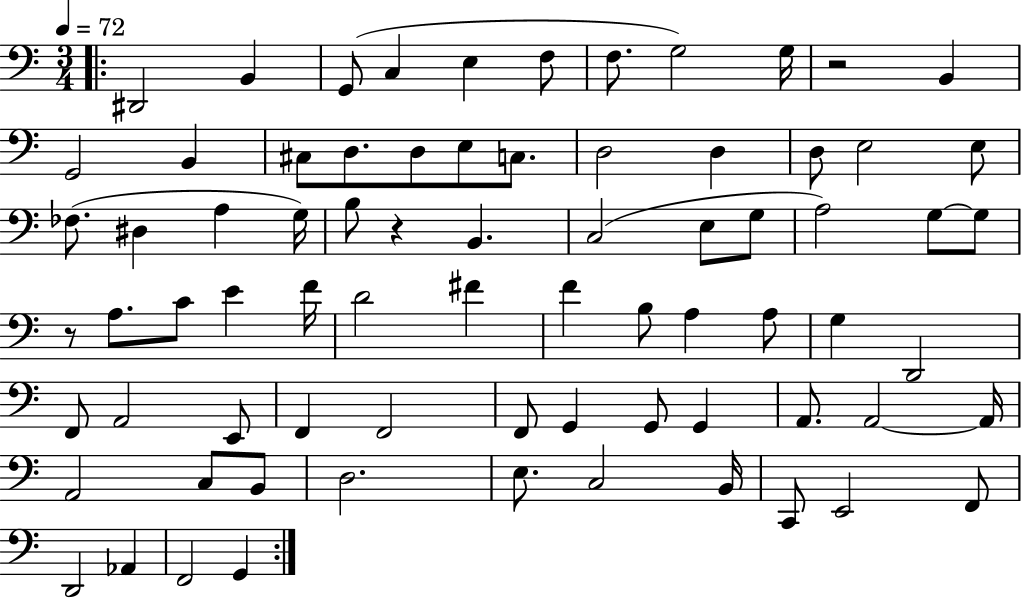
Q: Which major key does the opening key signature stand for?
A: C major